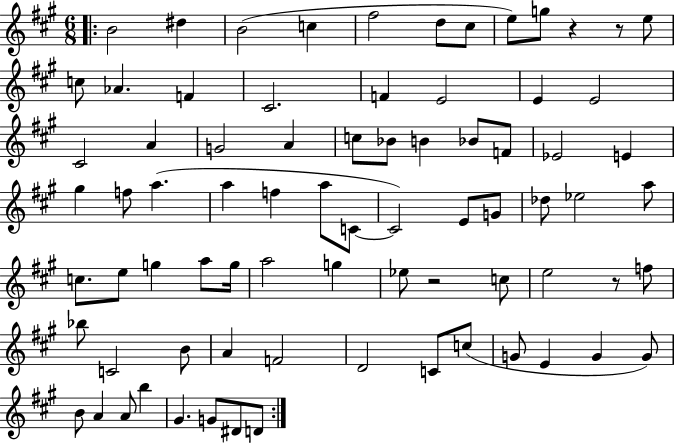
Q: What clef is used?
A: treble